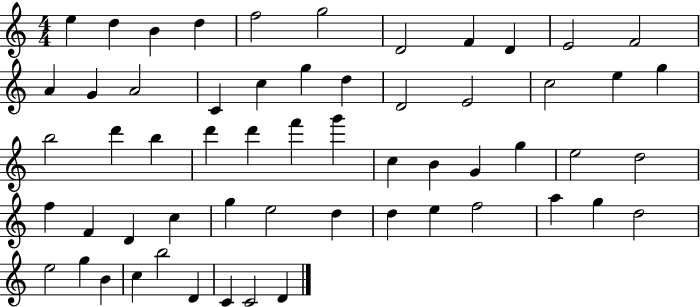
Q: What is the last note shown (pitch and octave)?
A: D4